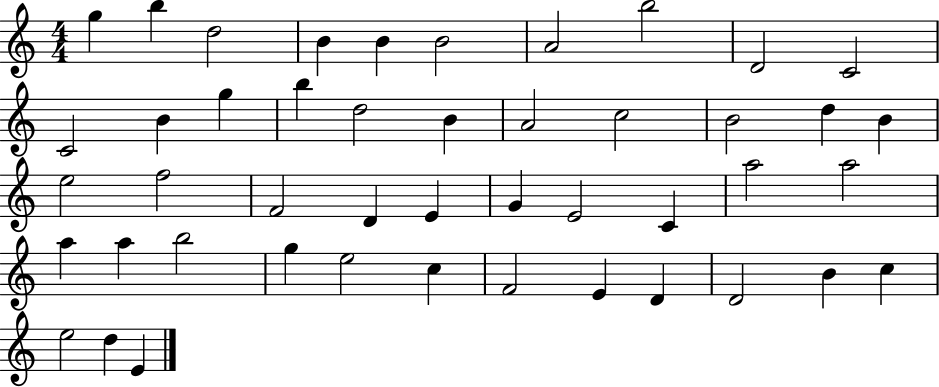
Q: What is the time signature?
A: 4/4